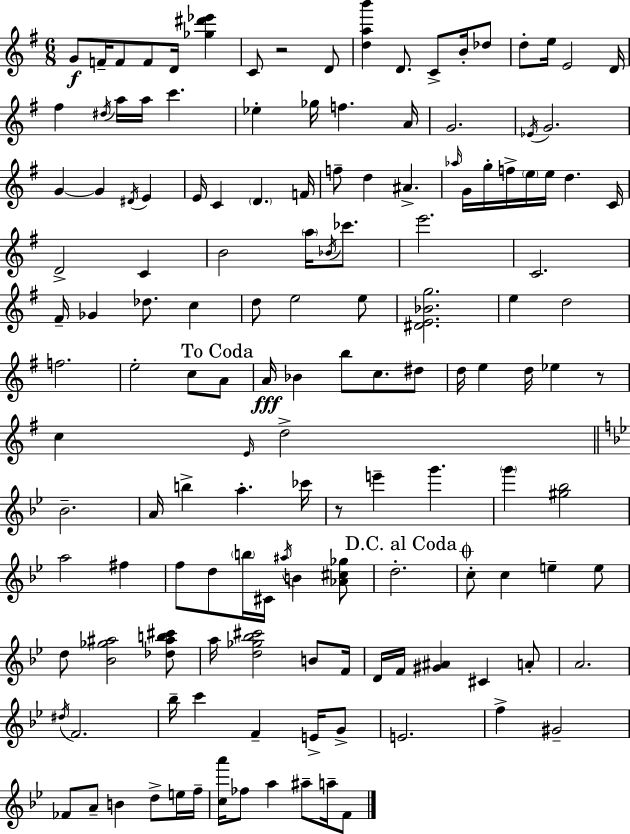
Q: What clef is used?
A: treble